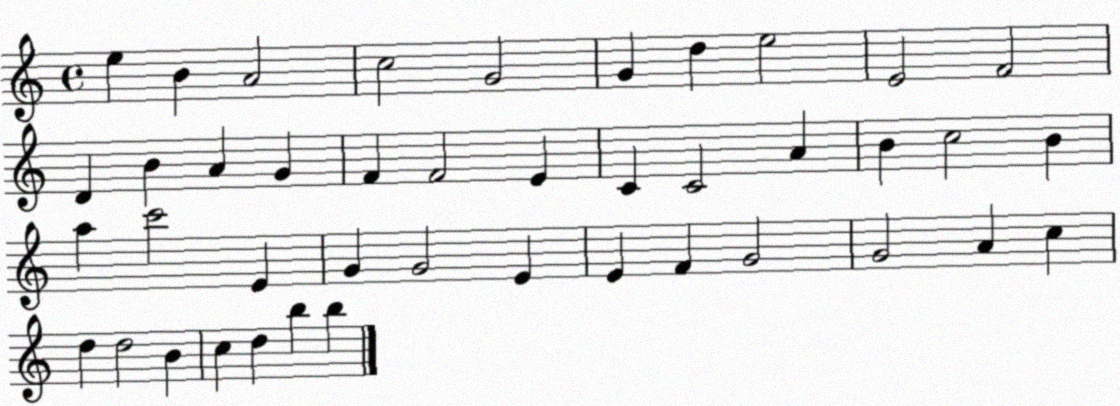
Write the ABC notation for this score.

X:1
T:
M:C
L:1/8
K:C
e2 B2 A4 | c4 G4 | G2 d2 e4 | E4 F4 |
D2 B2 A2 G2 | F2 F4 E2 | C2 C4 A2 | B2 c4 B2 |
a2 c'4 E2 | G2 G4 E2 | E2 F2 G4 | G4 A2 c2 |
d2 d4 B2 | c2 d2 b2 b2 |]